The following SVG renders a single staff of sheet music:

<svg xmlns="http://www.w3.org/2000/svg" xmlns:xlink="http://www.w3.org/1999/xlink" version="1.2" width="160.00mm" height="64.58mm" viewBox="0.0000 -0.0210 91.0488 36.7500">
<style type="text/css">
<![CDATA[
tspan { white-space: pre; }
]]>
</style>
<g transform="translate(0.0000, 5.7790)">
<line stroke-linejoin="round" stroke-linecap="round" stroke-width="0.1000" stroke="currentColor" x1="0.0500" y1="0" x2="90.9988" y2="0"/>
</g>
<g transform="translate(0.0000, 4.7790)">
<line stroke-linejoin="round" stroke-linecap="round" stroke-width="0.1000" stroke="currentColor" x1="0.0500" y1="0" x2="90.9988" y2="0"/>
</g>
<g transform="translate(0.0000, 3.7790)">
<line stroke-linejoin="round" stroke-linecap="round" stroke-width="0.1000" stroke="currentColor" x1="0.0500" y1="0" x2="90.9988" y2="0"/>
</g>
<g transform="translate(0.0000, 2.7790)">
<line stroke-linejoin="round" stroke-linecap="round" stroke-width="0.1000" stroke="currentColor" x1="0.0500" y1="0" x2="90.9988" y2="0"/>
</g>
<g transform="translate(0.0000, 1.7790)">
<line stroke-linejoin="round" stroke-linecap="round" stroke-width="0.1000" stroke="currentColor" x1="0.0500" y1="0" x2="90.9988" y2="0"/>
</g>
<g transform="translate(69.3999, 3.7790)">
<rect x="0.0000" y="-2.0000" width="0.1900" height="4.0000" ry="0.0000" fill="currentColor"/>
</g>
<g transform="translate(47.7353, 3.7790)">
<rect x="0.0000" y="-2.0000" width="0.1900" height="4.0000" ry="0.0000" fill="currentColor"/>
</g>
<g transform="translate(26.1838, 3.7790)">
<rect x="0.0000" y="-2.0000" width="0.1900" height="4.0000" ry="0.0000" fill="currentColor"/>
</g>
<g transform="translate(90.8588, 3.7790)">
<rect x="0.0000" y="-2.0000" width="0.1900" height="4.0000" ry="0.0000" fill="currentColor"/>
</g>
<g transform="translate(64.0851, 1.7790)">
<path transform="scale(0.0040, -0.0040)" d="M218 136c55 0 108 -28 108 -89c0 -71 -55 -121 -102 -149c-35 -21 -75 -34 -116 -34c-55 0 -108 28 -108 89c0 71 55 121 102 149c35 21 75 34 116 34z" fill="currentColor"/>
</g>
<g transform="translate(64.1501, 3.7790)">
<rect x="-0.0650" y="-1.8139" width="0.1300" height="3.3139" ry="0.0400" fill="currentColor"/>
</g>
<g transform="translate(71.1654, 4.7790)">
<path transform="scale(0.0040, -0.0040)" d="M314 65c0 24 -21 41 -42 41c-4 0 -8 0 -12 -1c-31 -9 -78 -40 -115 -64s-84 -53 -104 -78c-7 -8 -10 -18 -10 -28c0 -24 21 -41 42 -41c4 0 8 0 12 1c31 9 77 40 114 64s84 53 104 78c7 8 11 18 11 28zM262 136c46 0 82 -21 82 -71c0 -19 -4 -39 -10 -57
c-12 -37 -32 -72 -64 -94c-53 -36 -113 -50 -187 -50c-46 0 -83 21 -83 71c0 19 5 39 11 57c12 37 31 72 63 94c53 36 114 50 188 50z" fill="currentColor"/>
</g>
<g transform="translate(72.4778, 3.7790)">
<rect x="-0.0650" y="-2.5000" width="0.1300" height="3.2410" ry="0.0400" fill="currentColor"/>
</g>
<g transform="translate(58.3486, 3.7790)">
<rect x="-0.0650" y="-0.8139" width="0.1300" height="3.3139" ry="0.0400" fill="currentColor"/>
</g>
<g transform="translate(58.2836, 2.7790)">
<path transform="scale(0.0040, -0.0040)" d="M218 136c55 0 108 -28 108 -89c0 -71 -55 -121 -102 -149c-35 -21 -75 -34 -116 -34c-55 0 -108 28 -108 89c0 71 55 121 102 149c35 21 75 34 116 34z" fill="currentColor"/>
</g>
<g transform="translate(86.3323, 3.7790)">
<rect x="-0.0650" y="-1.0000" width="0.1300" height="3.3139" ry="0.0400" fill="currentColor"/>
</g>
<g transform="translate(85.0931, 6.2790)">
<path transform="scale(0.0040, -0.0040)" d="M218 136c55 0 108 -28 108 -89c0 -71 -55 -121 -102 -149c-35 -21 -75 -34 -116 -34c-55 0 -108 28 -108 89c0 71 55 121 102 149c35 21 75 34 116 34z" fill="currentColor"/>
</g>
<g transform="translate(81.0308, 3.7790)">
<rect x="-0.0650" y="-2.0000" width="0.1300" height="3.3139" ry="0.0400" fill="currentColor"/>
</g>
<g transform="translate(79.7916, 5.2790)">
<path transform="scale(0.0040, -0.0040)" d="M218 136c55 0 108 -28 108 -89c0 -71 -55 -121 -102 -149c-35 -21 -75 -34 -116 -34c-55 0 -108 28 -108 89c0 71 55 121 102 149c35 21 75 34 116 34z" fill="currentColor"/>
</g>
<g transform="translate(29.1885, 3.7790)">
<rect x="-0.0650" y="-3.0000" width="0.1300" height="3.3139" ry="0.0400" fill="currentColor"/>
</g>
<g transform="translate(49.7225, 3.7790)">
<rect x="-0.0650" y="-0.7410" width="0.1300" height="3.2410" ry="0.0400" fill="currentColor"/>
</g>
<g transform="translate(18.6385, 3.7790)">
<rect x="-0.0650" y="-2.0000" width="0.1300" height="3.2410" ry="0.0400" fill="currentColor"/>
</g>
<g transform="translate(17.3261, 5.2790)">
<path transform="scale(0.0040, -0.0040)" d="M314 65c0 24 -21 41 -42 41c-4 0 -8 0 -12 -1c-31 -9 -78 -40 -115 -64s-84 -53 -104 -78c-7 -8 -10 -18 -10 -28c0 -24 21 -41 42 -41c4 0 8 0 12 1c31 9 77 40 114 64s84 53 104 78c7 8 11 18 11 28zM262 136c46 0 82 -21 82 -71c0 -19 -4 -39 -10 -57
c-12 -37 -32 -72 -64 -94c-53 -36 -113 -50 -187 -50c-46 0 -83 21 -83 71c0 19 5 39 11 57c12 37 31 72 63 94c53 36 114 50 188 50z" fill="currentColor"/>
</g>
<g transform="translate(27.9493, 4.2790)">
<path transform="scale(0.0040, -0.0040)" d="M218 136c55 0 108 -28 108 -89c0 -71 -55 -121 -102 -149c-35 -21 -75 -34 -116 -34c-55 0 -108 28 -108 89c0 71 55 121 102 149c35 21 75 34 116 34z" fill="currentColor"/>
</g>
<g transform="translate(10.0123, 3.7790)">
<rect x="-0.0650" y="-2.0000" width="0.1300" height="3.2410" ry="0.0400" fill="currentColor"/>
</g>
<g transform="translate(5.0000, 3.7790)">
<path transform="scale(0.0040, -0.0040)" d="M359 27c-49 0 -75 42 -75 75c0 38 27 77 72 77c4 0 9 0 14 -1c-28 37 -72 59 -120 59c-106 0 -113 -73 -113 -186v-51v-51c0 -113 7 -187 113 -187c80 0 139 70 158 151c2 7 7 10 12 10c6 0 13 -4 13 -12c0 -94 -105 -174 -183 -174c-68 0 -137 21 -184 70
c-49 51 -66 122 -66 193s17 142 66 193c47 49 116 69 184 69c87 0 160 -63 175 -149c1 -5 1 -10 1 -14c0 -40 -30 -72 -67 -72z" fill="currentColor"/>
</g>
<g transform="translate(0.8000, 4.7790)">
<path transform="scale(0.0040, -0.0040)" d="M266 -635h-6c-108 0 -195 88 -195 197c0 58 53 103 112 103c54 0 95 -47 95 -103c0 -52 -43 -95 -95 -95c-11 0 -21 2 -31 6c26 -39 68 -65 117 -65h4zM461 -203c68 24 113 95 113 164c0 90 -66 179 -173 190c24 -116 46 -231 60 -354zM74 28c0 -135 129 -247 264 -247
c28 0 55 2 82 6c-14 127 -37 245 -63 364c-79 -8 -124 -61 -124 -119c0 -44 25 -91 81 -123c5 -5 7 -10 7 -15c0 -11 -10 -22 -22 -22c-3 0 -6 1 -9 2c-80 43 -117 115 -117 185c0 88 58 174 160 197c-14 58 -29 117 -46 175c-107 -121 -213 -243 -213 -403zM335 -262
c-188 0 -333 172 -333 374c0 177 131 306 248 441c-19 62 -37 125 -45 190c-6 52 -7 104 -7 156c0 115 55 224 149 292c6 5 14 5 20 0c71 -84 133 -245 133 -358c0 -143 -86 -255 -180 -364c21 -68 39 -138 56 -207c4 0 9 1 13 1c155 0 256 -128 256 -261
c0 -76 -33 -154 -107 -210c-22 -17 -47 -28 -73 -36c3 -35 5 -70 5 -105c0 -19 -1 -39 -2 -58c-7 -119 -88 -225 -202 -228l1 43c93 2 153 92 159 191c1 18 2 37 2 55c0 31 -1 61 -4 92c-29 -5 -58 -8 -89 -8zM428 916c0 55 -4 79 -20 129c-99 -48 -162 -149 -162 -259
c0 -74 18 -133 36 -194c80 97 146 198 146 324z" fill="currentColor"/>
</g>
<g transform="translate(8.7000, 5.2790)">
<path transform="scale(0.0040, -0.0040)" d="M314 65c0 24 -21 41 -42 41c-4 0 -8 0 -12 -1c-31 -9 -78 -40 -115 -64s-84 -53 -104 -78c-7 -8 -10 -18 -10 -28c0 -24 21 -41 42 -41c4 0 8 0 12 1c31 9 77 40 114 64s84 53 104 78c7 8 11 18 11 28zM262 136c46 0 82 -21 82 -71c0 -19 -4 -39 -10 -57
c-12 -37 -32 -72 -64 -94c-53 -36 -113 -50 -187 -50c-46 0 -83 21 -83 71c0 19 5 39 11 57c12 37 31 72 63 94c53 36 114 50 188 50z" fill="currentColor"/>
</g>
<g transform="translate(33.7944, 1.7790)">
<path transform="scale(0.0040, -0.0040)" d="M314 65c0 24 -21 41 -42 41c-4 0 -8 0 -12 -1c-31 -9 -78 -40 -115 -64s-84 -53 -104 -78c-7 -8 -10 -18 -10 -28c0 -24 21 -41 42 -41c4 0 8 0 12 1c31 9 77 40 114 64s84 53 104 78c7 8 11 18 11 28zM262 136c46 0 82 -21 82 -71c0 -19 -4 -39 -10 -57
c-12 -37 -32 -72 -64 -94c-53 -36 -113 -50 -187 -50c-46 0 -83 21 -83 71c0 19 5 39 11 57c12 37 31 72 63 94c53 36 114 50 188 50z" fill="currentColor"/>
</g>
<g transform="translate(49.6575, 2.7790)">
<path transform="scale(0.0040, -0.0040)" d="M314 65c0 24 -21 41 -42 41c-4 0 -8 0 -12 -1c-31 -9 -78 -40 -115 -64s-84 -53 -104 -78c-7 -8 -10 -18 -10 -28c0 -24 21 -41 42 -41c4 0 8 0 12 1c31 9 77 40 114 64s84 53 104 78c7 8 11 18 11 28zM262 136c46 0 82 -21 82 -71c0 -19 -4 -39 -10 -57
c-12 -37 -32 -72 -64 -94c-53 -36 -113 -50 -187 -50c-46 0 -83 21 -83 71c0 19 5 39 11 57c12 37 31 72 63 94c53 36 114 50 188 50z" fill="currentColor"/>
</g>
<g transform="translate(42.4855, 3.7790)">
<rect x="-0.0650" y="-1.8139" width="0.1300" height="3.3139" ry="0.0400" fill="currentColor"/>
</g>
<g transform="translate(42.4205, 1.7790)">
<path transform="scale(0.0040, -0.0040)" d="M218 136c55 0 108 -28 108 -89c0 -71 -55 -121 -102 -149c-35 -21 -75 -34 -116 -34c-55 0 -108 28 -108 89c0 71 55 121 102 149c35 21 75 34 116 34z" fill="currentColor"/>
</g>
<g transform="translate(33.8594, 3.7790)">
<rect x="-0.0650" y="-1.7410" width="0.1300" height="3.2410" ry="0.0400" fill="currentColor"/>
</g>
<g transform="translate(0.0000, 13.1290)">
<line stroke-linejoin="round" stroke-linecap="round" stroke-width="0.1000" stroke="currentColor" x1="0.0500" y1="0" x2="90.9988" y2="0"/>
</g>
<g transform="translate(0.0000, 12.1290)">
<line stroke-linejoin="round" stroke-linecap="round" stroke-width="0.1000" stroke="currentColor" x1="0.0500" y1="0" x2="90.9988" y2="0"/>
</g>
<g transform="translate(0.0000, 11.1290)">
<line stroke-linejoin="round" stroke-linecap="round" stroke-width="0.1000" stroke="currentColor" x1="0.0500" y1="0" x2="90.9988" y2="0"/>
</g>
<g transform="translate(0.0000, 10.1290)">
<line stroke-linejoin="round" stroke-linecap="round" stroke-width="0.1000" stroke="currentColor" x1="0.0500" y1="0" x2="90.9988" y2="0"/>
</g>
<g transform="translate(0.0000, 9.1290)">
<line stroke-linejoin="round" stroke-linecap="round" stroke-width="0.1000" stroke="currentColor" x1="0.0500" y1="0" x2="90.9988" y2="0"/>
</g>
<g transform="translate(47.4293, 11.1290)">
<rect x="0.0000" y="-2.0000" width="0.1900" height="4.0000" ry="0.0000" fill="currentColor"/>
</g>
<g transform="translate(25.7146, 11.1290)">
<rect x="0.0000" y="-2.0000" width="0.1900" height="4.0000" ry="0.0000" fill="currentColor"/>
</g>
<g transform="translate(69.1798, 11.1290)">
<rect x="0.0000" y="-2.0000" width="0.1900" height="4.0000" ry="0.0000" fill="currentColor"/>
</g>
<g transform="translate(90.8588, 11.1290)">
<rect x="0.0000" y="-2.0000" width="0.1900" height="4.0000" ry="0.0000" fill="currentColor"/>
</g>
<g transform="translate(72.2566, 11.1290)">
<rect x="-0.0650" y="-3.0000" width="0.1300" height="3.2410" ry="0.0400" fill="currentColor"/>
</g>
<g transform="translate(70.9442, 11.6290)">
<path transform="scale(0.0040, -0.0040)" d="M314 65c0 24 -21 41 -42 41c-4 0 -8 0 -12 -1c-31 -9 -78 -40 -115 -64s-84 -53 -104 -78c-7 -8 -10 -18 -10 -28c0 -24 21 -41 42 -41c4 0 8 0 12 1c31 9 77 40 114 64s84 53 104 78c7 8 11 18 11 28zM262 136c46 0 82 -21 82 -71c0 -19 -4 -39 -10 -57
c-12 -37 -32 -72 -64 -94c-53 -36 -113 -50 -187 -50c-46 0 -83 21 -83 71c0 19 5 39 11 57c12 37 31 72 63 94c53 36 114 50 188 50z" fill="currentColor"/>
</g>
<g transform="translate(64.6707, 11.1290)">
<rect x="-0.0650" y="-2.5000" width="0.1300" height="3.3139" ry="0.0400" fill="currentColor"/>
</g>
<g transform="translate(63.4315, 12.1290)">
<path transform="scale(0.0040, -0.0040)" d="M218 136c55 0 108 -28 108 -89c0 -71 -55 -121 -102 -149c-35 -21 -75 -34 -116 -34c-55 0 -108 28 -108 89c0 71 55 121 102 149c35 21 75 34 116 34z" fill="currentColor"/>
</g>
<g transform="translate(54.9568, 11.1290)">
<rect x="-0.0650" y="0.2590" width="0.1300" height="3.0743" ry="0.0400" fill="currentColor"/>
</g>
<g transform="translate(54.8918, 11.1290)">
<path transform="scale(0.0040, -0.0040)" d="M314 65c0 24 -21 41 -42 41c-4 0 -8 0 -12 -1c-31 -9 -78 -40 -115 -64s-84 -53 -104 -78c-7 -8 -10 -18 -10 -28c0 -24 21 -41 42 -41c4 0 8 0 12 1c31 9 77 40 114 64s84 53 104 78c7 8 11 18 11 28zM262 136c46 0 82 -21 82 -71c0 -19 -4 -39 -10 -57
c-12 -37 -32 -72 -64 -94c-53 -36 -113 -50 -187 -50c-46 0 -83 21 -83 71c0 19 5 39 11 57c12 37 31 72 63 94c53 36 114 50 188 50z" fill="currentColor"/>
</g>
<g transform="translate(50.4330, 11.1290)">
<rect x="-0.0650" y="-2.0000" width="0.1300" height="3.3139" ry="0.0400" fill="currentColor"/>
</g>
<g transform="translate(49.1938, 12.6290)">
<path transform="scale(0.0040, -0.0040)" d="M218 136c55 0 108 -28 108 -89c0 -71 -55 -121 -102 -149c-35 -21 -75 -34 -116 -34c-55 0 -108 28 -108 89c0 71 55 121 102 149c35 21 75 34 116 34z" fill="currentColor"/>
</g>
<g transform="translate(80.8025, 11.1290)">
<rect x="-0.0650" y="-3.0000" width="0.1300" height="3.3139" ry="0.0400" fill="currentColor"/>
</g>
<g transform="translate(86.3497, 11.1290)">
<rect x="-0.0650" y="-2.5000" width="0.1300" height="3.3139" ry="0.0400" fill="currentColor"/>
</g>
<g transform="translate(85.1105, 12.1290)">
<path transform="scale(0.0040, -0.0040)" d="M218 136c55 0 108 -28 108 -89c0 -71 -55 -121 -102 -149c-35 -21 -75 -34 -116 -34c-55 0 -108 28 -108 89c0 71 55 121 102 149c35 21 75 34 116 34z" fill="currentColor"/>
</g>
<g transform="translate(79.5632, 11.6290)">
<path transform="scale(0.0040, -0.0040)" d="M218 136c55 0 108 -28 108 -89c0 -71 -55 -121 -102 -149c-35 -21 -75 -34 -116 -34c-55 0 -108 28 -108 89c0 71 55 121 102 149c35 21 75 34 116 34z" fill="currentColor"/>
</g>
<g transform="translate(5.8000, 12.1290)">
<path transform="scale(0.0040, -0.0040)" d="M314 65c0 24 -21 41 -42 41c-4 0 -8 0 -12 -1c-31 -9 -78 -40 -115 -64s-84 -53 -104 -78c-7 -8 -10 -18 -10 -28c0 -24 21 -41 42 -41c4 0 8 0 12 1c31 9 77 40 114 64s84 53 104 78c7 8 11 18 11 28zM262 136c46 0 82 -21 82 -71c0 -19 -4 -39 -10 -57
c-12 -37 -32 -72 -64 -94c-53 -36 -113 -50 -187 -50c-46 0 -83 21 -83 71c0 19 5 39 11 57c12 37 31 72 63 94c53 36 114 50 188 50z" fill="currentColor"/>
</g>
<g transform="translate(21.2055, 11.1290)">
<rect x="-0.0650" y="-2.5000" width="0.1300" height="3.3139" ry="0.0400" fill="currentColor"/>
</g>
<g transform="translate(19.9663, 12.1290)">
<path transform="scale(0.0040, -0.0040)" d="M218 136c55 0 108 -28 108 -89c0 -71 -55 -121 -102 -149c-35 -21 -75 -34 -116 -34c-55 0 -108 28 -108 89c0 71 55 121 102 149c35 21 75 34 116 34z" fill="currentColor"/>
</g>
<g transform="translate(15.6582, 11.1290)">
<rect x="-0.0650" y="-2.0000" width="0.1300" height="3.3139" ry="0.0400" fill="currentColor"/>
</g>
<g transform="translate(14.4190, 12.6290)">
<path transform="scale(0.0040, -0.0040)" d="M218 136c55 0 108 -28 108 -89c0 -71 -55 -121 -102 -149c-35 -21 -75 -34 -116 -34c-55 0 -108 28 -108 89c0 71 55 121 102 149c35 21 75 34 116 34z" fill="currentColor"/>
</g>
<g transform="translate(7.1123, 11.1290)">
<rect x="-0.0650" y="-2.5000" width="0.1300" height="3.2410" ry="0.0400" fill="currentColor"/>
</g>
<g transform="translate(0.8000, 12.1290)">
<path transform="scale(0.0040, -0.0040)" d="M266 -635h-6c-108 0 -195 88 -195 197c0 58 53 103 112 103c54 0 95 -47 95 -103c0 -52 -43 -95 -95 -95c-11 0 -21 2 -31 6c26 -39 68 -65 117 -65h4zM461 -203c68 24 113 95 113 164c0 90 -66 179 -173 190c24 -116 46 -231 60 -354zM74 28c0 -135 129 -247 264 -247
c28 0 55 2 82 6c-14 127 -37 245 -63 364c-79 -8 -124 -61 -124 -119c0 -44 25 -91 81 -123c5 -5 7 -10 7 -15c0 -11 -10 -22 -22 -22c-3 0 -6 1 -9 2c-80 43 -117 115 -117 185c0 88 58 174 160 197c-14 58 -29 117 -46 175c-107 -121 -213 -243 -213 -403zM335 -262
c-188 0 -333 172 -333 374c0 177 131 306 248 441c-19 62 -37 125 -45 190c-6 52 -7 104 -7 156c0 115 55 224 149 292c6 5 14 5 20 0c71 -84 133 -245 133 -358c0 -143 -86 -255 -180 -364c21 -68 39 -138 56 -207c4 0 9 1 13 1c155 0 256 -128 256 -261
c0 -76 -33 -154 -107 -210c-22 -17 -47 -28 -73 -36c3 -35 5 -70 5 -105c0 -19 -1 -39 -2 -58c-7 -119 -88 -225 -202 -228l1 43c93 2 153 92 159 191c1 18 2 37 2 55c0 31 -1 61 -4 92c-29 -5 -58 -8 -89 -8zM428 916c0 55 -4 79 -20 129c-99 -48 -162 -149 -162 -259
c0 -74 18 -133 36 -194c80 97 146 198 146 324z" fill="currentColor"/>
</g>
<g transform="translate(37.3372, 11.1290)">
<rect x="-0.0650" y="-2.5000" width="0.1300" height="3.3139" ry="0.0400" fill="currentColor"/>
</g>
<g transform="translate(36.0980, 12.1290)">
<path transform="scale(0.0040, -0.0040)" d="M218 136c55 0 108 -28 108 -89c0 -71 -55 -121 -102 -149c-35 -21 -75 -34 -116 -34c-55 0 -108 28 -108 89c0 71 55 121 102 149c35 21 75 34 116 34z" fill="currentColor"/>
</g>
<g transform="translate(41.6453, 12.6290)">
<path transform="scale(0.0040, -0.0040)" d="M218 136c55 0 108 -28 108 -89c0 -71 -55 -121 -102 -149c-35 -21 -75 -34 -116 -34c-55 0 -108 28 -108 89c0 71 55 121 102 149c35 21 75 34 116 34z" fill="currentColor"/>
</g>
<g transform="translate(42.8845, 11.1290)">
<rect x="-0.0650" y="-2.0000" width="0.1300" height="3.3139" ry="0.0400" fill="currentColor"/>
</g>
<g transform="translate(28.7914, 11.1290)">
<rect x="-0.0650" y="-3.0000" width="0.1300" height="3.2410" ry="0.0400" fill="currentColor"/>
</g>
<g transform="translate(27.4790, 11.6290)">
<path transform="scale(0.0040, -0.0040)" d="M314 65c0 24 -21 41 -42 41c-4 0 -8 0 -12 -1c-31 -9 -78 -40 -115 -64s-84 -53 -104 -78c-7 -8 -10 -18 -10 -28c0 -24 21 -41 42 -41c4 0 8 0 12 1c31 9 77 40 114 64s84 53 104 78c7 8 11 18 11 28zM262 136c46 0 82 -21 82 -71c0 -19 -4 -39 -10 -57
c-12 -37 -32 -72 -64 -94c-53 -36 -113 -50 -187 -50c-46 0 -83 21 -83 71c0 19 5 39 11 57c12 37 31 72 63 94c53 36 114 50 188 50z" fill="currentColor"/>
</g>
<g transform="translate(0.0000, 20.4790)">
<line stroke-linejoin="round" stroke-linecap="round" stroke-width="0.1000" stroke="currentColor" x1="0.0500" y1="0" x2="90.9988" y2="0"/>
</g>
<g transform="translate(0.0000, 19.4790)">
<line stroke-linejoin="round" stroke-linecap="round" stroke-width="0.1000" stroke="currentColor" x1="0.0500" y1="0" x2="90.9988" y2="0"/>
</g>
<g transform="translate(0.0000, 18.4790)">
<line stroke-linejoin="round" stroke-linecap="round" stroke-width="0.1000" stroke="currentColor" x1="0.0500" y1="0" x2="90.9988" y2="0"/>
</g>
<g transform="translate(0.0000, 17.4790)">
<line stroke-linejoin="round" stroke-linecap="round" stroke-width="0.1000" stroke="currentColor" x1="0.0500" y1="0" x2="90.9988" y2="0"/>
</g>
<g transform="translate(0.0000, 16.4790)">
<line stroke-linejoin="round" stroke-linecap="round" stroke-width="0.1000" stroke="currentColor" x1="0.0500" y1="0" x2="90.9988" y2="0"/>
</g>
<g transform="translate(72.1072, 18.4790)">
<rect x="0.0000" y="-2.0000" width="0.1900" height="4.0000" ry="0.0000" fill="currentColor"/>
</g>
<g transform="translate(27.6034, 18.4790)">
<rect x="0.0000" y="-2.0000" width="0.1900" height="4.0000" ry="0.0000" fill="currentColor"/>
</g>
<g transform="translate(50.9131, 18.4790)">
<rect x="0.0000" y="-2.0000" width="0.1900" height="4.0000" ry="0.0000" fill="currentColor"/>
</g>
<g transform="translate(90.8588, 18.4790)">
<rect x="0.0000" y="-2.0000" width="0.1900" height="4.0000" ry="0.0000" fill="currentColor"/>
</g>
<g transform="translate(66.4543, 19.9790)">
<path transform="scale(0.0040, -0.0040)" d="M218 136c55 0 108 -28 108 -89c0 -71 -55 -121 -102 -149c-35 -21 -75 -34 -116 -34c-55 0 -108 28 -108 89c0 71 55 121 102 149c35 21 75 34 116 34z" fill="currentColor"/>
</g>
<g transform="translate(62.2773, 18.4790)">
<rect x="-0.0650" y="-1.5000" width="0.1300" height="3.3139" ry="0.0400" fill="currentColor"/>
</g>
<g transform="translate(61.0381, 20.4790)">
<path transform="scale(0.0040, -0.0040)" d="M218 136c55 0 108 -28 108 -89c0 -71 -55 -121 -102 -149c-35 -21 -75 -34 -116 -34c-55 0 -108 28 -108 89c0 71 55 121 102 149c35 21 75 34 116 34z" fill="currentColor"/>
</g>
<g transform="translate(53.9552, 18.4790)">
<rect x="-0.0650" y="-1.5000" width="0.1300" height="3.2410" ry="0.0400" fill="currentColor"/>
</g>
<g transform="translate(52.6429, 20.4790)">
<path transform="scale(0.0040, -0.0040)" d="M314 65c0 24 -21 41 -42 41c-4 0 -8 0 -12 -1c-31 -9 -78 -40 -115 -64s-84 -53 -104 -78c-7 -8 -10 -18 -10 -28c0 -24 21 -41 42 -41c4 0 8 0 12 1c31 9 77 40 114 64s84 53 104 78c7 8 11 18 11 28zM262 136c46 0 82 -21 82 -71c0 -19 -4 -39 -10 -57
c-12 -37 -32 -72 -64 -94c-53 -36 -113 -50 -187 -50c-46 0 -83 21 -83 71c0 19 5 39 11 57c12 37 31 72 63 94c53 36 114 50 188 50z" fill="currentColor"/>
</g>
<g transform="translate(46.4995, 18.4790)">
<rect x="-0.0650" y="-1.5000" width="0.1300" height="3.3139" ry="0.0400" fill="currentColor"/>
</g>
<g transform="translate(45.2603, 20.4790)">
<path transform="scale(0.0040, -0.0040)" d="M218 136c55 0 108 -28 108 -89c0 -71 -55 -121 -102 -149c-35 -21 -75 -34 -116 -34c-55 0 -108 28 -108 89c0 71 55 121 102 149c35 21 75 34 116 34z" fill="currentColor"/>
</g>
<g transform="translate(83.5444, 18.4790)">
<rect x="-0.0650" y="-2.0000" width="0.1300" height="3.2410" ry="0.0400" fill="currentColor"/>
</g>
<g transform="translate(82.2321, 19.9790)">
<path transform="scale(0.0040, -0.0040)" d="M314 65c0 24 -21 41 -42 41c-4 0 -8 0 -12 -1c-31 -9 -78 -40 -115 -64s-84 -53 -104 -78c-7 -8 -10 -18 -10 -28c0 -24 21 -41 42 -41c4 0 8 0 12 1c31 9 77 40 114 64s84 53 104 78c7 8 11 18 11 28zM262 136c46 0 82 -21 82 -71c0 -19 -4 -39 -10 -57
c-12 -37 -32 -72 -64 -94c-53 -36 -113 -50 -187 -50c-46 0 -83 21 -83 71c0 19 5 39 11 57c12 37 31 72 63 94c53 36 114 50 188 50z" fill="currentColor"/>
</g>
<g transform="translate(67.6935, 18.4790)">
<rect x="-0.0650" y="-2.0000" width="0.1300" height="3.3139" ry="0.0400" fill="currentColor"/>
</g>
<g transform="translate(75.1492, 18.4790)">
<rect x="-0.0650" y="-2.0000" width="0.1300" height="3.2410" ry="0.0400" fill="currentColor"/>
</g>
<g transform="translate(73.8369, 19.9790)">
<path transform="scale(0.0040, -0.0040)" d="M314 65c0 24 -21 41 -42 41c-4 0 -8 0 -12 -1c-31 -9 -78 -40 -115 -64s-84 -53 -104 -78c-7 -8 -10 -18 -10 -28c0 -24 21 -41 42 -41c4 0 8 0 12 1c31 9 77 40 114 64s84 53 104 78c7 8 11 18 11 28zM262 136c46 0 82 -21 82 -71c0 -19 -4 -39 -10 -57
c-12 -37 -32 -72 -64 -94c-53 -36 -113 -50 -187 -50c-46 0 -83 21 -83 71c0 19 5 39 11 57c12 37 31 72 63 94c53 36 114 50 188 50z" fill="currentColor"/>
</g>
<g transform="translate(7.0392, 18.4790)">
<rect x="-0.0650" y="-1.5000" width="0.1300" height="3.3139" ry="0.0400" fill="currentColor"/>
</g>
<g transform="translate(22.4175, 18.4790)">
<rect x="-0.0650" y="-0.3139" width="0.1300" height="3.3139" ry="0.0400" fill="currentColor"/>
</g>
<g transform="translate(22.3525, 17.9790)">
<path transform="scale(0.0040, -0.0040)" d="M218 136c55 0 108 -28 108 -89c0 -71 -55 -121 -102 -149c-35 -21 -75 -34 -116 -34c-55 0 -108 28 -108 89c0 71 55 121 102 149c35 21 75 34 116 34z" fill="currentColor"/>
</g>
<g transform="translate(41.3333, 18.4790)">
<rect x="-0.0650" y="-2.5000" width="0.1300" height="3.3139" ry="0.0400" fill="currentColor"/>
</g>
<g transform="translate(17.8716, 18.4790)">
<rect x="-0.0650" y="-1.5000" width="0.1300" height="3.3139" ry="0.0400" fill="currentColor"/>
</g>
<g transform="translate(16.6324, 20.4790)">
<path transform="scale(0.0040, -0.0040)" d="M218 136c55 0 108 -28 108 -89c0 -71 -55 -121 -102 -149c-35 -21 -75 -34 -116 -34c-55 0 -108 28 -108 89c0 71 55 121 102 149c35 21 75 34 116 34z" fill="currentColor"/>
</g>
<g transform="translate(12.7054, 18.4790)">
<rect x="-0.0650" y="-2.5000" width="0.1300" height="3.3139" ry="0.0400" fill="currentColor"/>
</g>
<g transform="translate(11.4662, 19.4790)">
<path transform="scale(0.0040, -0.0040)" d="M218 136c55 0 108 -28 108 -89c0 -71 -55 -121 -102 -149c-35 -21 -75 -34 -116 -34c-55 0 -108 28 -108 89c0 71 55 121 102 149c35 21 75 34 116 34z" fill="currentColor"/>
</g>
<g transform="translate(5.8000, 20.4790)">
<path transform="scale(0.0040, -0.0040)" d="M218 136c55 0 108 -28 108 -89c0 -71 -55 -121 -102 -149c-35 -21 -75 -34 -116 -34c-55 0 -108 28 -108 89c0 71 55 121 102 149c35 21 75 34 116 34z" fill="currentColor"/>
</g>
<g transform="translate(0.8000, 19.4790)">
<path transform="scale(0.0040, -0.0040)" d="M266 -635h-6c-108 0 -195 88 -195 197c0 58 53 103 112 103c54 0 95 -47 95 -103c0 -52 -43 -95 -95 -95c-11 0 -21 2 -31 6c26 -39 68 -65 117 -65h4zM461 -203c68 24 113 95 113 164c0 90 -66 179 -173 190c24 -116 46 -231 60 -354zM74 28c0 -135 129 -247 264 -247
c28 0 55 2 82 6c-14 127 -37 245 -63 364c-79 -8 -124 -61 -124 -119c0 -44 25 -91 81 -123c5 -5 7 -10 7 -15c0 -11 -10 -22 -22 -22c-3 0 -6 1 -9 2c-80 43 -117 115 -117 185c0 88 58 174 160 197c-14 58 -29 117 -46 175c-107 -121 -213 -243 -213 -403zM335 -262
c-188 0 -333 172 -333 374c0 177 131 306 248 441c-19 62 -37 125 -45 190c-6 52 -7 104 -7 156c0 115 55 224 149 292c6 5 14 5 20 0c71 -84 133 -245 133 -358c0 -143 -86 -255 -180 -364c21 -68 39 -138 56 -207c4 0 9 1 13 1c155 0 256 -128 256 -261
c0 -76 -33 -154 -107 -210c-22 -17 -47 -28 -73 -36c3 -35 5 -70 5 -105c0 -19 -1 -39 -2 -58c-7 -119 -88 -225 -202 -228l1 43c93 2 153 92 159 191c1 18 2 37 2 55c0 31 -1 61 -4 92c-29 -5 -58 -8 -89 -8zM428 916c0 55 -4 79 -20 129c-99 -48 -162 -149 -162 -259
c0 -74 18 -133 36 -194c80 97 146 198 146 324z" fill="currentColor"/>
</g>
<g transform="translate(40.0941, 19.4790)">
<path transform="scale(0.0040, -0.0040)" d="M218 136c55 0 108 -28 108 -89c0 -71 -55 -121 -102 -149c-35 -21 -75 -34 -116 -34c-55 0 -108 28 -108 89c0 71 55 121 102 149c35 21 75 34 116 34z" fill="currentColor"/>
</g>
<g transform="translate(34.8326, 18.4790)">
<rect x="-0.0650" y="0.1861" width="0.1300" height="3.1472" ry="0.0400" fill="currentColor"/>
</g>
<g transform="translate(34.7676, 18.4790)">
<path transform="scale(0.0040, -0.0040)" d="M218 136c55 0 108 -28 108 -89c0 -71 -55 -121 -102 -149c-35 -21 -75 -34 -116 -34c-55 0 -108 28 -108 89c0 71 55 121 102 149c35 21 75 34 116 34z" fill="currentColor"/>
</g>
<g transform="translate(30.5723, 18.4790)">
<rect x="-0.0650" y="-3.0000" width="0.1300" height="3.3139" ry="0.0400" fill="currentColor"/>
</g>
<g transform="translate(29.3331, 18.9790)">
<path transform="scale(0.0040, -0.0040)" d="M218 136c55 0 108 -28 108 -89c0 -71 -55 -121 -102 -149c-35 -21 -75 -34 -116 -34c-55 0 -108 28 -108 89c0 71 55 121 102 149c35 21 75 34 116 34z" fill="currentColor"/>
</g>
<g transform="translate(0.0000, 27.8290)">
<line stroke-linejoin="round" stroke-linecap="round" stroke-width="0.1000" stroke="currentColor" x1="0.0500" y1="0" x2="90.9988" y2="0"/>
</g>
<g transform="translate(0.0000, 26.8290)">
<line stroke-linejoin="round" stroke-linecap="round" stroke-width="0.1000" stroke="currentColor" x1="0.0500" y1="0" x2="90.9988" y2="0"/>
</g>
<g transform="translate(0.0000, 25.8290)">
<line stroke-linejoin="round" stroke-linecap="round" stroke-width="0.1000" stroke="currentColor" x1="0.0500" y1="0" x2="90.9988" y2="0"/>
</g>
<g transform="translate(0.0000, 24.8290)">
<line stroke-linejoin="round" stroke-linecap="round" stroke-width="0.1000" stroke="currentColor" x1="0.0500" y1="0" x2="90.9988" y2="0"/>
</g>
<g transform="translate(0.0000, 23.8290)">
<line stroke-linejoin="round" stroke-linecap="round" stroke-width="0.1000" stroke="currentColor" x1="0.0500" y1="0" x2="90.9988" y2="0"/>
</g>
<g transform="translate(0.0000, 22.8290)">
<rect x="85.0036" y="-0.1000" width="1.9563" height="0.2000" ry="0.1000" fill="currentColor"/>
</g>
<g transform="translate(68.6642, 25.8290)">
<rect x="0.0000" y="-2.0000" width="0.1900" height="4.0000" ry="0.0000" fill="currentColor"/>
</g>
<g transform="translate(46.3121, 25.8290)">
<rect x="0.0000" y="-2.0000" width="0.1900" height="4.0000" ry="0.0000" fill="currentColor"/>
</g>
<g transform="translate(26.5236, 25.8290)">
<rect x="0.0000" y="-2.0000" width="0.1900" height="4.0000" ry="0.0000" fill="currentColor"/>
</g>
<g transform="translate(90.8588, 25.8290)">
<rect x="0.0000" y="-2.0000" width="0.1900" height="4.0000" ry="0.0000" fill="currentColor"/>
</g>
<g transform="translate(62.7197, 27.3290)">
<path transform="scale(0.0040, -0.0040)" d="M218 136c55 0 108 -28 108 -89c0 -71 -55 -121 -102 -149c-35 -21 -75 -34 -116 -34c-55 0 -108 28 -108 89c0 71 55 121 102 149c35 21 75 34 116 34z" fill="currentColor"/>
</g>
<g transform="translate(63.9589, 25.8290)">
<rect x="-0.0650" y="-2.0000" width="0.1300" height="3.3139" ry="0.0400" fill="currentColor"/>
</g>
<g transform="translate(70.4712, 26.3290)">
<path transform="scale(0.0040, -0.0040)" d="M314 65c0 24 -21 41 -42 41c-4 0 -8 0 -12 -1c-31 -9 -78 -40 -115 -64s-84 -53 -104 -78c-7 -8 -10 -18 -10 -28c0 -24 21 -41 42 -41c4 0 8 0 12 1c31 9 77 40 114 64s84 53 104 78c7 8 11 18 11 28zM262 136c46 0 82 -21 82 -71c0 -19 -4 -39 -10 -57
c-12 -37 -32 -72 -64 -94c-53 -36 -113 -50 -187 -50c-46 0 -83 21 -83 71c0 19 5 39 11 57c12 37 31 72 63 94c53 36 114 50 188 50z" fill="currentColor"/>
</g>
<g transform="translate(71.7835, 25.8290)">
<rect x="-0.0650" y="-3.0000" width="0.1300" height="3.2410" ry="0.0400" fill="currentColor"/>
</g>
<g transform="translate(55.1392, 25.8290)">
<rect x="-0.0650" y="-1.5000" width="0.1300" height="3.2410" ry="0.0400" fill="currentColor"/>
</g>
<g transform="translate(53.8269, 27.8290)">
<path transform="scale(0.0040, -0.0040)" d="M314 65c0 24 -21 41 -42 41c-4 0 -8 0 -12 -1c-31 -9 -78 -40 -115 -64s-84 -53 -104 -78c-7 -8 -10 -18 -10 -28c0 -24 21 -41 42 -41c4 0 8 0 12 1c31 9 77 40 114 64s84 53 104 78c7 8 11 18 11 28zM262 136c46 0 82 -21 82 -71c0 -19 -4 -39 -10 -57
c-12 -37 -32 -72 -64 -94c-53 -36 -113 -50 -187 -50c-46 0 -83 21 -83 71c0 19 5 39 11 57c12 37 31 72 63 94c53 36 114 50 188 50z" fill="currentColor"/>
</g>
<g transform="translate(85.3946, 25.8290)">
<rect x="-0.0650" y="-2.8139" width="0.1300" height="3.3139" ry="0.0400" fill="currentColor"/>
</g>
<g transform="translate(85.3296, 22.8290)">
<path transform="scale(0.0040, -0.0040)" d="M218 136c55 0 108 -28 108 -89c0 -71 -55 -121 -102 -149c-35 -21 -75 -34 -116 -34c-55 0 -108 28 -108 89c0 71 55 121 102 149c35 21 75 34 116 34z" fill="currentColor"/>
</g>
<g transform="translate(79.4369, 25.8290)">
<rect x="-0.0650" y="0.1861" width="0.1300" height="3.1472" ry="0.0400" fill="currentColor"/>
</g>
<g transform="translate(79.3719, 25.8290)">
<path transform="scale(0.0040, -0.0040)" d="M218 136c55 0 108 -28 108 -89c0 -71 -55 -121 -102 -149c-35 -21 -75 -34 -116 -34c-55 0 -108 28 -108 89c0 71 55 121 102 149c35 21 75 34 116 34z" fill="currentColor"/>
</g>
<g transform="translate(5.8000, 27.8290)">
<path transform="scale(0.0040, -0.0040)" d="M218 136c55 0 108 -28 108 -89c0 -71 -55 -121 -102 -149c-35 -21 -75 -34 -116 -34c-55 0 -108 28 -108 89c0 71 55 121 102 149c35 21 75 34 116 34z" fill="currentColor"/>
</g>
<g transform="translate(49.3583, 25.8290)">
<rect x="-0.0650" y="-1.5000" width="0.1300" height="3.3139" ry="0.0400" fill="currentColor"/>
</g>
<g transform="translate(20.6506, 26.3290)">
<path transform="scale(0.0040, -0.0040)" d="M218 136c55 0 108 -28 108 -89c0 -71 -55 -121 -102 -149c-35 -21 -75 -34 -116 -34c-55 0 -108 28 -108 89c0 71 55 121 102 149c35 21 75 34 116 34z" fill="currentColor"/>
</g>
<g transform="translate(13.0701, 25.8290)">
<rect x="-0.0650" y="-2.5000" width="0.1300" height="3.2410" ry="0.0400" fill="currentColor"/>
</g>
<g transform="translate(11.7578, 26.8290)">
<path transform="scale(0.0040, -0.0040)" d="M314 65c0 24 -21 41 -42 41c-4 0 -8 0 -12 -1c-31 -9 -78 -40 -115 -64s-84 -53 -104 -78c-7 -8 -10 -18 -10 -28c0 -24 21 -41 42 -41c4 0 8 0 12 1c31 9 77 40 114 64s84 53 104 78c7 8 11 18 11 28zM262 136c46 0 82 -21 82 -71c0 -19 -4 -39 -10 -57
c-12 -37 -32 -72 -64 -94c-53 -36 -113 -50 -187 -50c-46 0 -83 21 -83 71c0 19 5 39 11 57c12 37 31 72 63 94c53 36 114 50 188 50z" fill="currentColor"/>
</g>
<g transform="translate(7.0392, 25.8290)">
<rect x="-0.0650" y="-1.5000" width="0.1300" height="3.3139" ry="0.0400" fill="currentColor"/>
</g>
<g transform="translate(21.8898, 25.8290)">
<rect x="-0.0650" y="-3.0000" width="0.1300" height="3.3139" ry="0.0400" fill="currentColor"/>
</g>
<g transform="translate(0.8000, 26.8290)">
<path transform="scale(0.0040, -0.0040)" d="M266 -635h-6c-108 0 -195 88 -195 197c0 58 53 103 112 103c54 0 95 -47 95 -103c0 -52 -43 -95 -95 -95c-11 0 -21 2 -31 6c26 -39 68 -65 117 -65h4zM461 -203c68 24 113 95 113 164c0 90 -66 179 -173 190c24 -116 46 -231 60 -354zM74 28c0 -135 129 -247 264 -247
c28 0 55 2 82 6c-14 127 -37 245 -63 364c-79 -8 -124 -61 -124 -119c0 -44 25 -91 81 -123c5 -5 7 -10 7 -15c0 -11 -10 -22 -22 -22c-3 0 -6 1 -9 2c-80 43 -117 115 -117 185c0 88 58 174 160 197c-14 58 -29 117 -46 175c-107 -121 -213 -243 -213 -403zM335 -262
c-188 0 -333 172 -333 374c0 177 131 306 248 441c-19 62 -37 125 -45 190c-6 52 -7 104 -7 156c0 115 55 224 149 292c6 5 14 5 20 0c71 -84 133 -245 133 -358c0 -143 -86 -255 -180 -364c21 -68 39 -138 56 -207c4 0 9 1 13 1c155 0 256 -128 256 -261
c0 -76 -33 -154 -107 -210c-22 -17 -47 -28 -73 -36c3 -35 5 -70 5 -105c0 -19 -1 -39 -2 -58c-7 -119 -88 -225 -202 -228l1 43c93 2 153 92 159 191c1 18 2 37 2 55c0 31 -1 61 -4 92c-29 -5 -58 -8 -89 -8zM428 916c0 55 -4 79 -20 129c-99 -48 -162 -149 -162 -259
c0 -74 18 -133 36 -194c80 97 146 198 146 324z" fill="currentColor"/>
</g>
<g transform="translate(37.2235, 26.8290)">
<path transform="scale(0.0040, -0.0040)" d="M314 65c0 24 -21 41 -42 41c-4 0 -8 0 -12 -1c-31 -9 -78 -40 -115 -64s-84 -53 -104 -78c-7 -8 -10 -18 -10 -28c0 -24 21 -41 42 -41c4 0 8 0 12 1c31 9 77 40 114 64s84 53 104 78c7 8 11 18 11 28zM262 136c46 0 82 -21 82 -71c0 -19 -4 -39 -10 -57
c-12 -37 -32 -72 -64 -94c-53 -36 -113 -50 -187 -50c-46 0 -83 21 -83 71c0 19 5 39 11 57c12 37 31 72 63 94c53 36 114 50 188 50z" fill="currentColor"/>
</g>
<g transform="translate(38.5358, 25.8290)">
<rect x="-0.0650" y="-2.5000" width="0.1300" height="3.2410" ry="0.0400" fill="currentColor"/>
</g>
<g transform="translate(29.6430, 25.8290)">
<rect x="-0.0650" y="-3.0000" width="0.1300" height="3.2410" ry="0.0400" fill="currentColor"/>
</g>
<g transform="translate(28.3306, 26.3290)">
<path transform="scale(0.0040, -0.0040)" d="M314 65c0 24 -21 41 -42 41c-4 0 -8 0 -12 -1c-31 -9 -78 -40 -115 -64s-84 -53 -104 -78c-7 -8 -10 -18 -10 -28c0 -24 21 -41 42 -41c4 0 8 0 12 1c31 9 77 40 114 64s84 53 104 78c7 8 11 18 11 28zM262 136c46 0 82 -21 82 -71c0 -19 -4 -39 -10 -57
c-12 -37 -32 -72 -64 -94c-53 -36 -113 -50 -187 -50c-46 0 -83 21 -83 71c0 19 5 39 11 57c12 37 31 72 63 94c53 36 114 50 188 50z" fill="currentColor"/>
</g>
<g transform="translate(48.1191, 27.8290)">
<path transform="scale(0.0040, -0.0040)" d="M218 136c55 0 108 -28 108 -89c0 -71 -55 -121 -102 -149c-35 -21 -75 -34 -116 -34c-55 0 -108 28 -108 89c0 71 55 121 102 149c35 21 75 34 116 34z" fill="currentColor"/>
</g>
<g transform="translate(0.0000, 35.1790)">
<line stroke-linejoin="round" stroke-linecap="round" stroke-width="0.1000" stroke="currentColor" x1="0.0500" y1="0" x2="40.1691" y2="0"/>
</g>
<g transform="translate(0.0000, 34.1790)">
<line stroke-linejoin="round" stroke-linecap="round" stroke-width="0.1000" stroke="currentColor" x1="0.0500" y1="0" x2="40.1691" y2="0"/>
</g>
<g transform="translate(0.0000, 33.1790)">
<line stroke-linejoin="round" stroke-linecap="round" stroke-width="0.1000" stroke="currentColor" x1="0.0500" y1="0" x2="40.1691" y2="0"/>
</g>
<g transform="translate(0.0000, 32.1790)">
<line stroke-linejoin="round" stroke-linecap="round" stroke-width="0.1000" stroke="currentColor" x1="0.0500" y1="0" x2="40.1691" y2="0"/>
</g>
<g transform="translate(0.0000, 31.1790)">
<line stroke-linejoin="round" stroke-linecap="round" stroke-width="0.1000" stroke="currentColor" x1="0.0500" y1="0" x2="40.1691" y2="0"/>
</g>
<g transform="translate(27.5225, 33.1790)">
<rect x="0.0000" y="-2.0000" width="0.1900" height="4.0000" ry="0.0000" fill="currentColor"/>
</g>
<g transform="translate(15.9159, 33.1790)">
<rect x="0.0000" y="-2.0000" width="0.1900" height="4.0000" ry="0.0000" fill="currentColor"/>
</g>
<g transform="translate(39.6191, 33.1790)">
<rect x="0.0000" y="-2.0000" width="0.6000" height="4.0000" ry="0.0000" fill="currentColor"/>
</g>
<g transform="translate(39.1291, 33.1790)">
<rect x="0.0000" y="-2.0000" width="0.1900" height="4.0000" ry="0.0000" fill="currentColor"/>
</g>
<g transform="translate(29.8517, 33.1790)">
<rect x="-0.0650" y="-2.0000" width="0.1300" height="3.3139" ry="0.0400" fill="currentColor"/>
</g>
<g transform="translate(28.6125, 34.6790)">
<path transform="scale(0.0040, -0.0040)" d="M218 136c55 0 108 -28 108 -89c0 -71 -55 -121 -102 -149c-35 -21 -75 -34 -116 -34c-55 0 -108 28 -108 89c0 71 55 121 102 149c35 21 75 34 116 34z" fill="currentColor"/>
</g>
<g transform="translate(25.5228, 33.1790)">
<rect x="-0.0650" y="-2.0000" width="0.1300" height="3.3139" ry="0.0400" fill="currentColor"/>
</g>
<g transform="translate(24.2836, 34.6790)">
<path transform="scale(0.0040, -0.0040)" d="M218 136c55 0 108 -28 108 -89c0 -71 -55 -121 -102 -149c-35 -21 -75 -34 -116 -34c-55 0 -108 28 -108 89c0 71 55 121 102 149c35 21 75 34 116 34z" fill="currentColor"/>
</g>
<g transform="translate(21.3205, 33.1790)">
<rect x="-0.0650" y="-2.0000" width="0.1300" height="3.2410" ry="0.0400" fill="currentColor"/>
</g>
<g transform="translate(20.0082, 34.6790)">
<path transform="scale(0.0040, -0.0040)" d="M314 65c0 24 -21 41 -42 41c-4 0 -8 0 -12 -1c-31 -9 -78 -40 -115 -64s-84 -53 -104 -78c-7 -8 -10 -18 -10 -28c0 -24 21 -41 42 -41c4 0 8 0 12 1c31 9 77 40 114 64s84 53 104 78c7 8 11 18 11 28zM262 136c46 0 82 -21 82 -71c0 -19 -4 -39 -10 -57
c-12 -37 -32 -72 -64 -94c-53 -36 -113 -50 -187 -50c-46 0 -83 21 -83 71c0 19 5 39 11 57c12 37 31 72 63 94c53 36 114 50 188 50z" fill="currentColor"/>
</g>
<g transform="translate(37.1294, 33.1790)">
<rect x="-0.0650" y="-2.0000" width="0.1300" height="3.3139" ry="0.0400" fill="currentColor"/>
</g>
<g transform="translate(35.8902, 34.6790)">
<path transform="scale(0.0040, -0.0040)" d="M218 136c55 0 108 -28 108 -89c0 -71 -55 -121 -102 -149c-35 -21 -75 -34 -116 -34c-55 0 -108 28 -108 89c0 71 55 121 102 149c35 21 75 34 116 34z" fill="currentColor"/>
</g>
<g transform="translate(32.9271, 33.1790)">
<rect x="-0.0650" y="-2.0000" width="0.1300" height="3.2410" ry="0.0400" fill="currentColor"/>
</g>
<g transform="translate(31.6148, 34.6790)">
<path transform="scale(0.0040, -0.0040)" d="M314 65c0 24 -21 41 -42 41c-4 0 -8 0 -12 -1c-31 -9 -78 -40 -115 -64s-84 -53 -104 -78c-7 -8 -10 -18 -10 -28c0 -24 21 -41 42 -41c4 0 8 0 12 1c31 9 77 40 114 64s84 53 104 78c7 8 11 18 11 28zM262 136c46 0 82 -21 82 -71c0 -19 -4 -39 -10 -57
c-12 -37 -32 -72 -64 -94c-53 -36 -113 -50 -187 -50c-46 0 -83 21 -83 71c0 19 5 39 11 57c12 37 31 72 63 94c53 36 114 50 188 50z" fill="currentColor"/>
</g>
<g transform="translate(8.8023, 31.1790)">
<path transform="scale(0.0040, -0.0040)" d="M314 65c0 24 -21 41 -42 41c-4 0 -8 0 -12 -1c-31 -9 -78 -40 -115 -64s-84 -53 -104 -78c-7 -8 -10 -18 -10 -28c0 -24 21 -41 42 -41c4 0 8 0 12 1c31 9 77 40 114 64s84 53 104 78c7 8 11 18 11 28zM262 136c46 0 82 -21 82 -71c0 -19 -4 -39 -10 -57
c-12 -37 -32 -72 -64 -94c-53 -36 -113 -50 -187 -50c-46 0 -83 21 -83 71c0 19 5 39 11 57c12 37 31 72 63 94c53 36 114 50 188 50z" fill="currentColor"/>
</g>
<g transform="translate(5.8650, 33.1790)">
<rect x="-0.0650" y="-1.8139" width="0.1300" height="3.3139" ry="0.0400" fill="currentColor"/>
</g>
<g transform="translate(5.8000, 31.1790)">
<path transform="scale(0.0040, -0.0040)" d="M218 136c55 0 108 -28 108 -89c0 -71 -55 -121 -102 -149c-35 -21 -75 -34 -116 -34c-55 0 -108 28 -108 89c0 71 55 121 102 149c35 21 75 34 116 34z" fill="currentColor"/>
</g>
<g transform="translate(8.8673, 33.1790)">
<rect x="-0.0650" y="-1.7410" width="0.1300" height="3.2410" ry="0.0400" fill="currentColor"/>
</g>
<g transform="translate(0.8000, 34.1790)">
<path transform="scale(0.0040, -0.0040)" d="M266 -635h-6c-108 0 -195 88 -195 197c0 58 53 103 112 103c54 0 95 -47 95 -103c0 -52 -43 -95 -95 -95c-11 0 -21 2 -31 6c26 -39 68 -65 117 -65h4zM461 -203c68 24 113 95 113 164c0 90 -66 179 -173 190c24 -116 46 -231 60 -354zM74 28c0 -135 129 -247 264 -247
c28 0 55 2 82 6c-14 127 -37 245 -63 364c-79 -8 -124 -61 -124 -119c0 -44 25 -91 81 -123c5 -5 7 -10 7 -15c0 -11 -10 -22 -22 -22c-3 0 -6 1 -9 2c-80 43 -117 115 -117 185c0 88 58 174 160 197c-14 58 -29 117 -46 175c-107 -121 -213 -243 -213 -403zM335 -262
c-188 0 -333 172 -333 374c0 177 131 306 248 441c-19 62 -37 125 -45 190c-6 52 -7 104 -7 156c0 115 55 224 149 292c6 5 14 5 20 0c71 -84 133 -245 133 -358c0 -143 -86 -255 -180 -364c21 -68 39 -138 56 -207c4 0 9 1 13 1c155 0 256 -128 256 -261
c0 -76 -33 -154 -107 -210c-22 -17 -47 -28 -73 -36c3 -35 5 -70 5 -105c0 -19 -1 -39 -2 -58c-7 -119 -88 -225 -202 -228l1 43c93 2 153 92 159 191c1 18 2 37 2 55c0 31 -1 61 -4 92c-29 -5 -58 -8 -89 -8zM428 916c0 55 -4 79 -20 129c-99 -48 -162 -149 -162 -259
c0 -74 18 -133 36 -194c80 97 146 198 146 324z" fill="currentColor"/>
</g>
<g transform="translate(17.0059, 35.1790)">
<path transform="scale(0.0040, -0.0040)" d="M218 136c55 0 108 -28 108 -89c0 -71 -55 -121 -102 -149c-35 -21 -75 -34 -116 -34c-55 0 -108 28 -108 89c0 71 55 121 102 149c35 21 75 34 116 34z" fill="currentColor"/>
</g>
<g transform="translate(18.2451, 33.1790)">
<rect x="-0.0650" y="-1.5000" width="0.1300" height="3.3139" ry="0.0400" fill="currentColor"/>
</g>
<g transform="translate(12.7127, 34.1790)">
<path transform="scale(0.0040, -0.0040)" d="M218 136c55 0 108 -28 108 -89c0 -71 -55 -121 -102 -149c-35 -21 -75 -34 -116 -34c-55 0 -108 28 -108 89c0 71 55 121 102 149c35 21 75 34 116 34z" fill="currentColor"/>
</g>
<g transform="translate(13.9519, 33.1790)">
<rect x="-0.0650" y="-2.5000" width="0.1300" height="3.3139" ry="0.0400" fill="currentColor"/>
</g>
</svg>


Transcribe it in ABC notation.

X:1
T:
M:C
L:1/8
K:C
F4 F4 | A2 f4 f2 | d4 d2 f2 | G4 F2 D2 |
G4 F2 G2 | A4 G2 F2 | F2 B4 G2 | A4 A2 G2 |
E2 G2 E2 c2 | A2 B2 G2 E2 | E4 E2 F2 | F4 F4 |
E2 G4 A2 | A4 G4 | E2 E4 F2 | A4 B2 a2 |
f2 f4 G2 | E2 F4 F2 | F2 F4 F2 |]